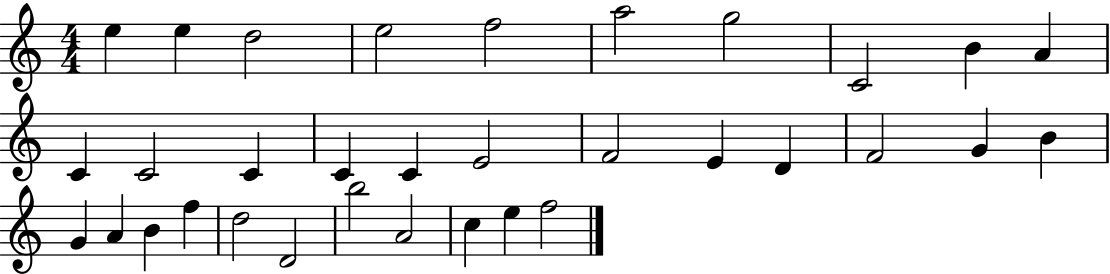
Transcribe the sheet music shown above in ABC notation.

X:1
T:
M:4/4
L:1/8
K:C
e2 e2 d4 | e4 f4 | a4 g4 | C4 B2 A2 |
C2 C4 C2 | C2 C2 E4 | F4 E2 D2 | F4 G2 B2 |
G2 A2 B2 f2 | d4 D4 | b4 A4 | c2 e2 f4 |]